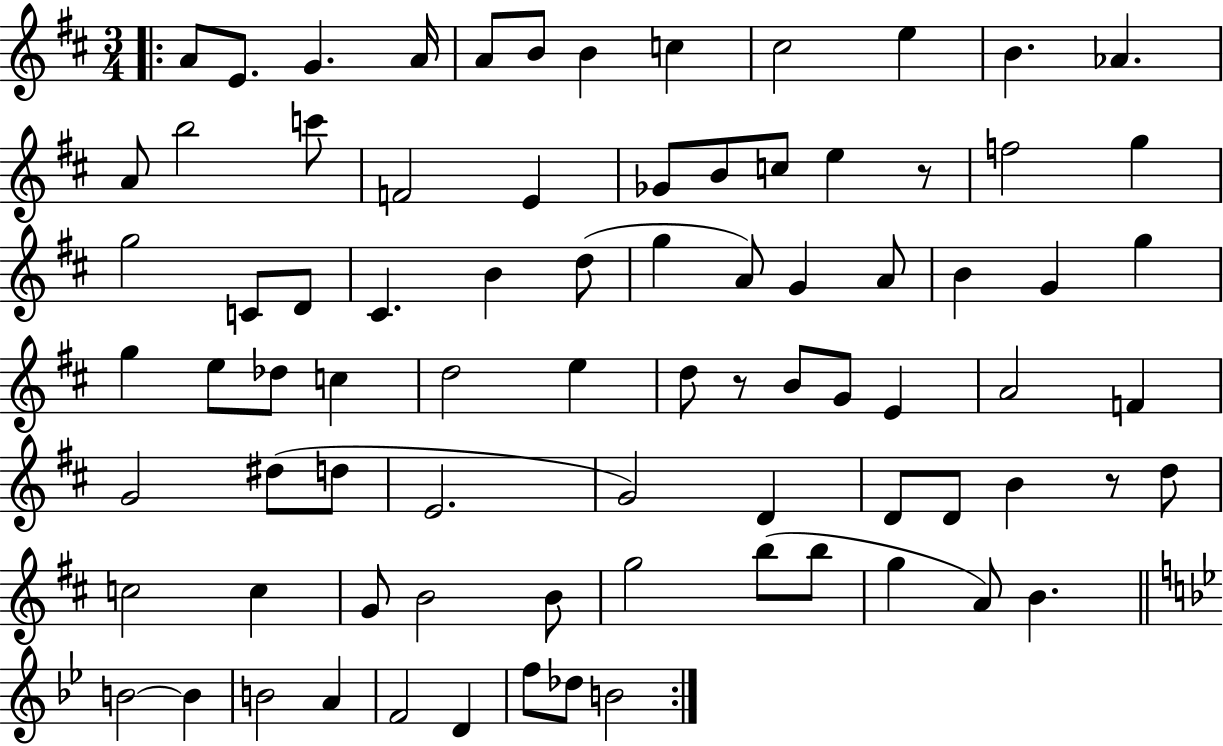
{
  \clef treble
  \numericTimeSignature
  \time 3/4
  \key d \major
  \repeat volta 2 { \bar ".|:" a'8 e'8. g'4. a'16 | a'8 b'8 b'4 c''4 | cis''2 e''4 | b'4. aes'4. | \break a'8 b''2 c'''8 | f'2 e'4 | ges'8 b'8 c''8 e''4 r8 | f''2 g''4 | \break g''2 c'8 d'8 | cis'4. b'4 d''8( | g''4 a'8) g'4 a'8 | b'4 g'4 g''4 | \break g''4 e''8 des''8 c''4 | d''2 e''4 | d''8 r8 b'8 g'8 e'4 | a'2 f'4 | \break g'2 dis''8( d''8 | e'2. | g'2) d'4 | d'8 d'8 b'4 r8 d''8 | \break c''2 c''4 | g'8 b'2 b'8 | g''2 b''8( b''8 | g''4 a'8) b'4. | \break \bar "||" \break \key bes \major b'2~ b'4 | b'2 a'4 | f'2 d'4 | f''8 des''8 b'2 | \break }
}